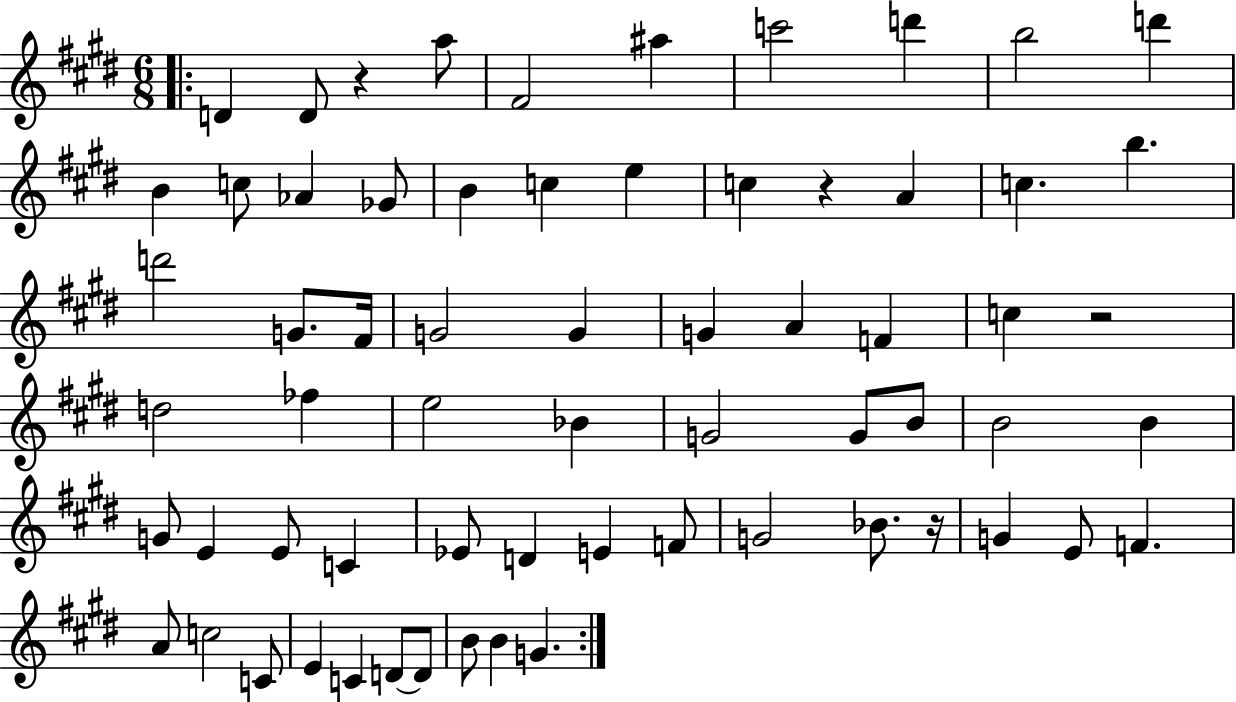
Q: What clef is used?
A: treble